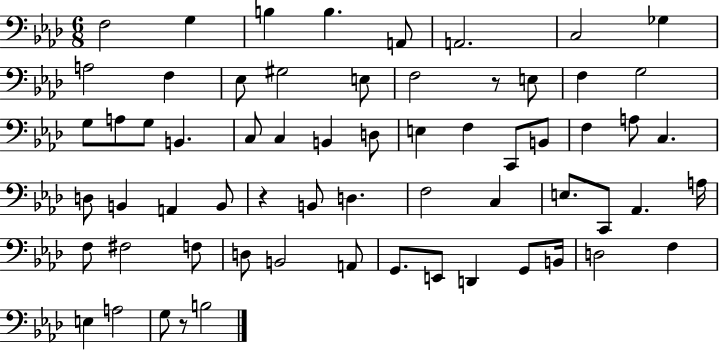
{
  \clef bass
  \numericTimeSignature
  \time 6/8
  \key aes \major
  f2 g4 | b4 b4. a,8 | a,2. | c2 ges4 | \break a2 f4 | ees8 gis2 e8 | f2 r8 e8 | f4 g2 | \break g8 a8 g8 b,4. | c8 c4 b,4 d8 | e4 f4 c,8 b,8 | f4 a8 c4. | \break d8 b,4 a,4 b,8 | r4 b,8 d4. | f2 c4 | e8. c,8 aes,4. a16 | \break f8 fis2 f8 | d8 b,2 a,8 | g,8. e,8 d,4 g,8 b,16 | d2 f4 | \break e4 a2 | g8 r8 b2 | \bar "|."
}